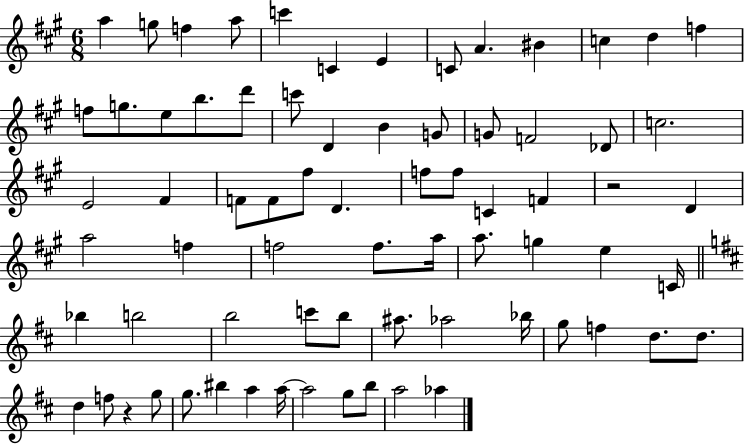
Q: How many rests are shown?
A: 2